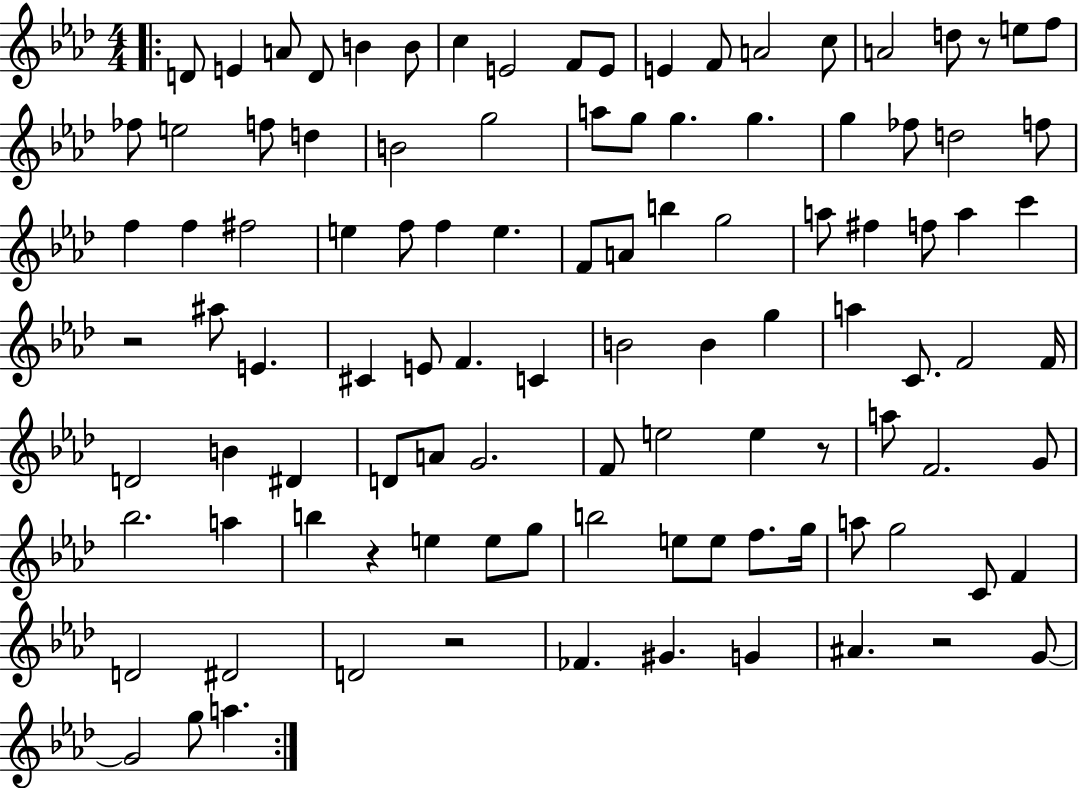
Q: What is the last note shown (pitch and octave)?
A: A5